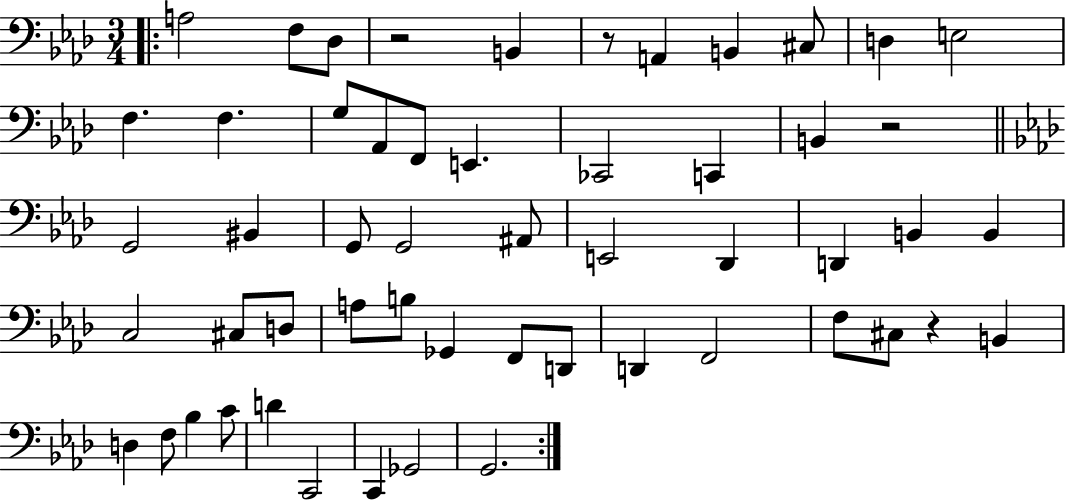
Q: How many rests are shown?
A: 4